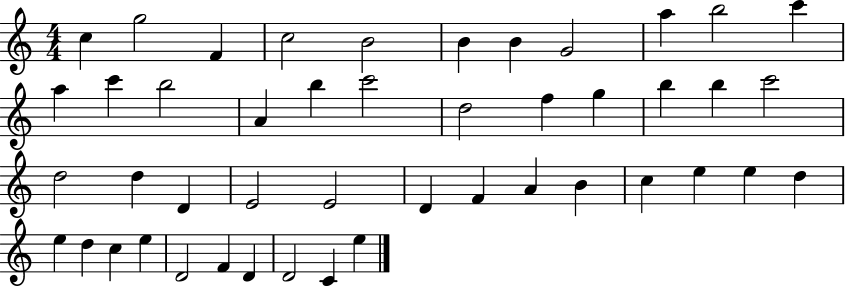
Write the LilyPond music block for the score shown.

{
  \clef treble
  \numericTimeSignature
  \time 4/4
  \key c \major
  c''4 g''2 f'4 | c''2 b'2 | b'4 b'4 g'2 | a''4 b''2 c'''4 | \break a''4 c'''4 b''2 | a'4 b''4 c'''2 | d''2 f''4 g''4 | b''4 b''4 c'''2 | \break d''2 d''4 d'4 | e'2 e'2 | d'4 f'4 a'4 b'4 | c''4 e''4 e''4 d''4 | \break e''4 d''4 c''4 e''4 | d'2 f'4 d'4 | d'2 c'4 e''4 | \bar "|."
}